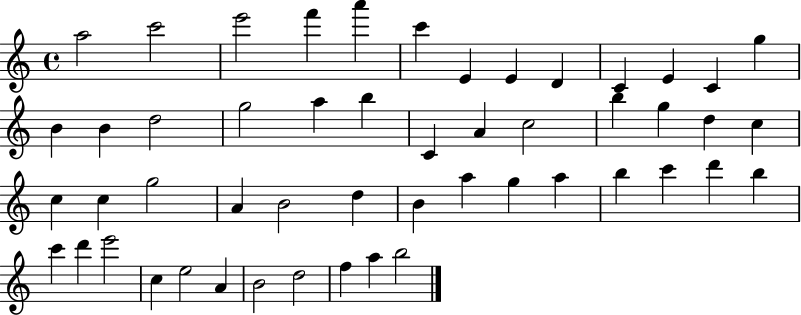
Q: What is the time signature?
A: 4/4